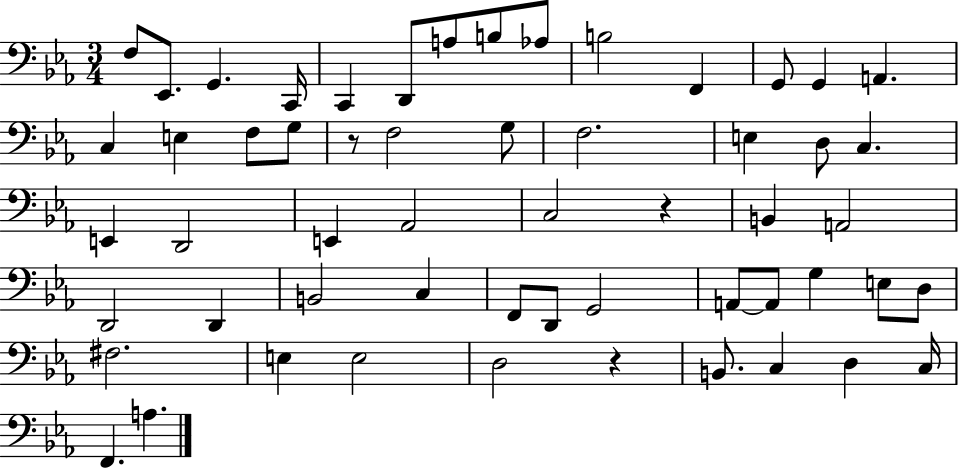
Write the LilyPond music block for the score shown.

{
  \clef bass
  \numericTimeSignature
  \time 3/4
  \key ees \major
  f8 ees,8. g,4. c,16 | c,4 d,8 a8 b8 aes8 | b2 f,4 | g,8 g,4 a,4. | \break c4 e4 f8 g8 | r8 f2 g8 | f2. | e4 d8 c4. | \break e,4 d,2 | e,4 aes,2 | c2 r4 | b,4 a,2 | \break d,2 d,4 | b,2 c4 | f,8 d,8 g,2 | a,8~ a,8 g4 e8 d8 | \break fis2. | e4 e2 | d2 r4 | b,8. c4 d4 c16 | \break f,4. a4. | \bar "|."
}